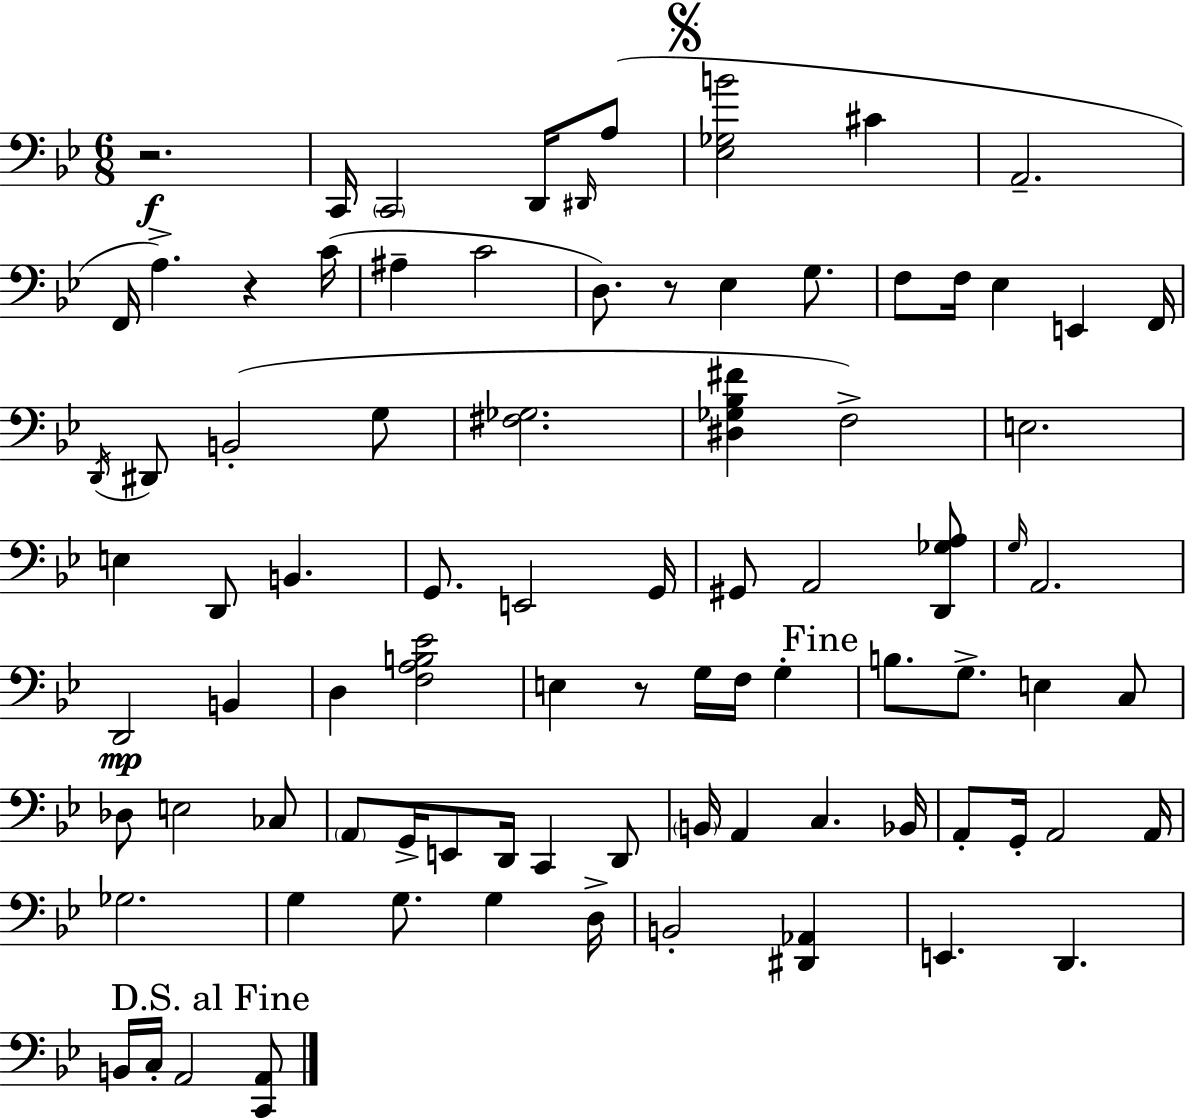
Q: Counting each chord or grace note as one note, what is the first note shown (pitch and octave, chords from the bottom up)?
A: C2